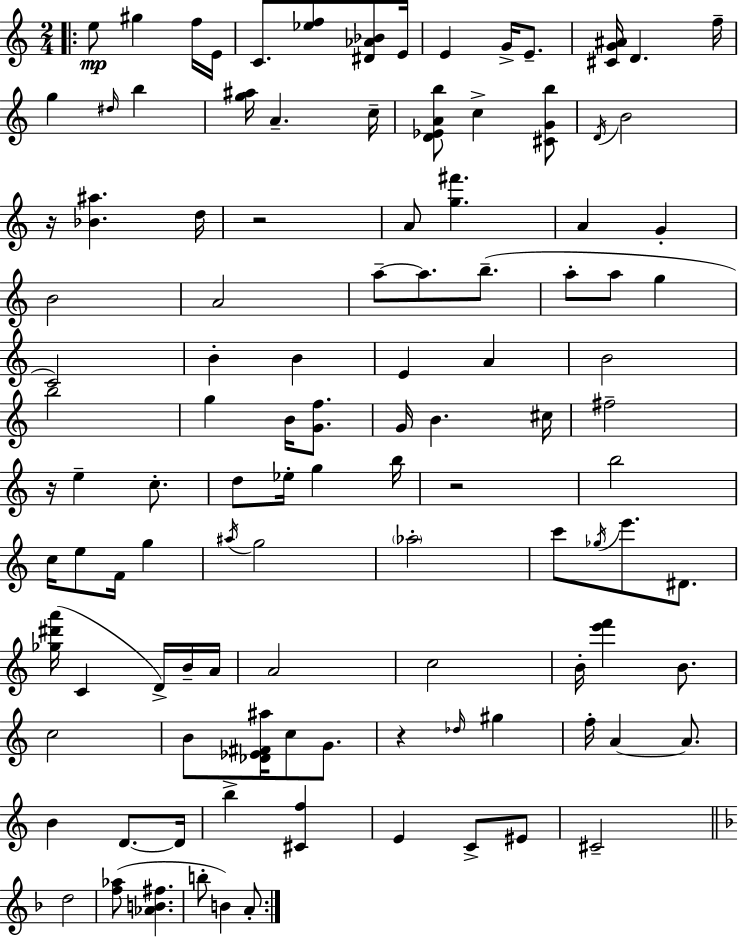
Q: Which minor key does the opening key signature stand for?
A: A minor